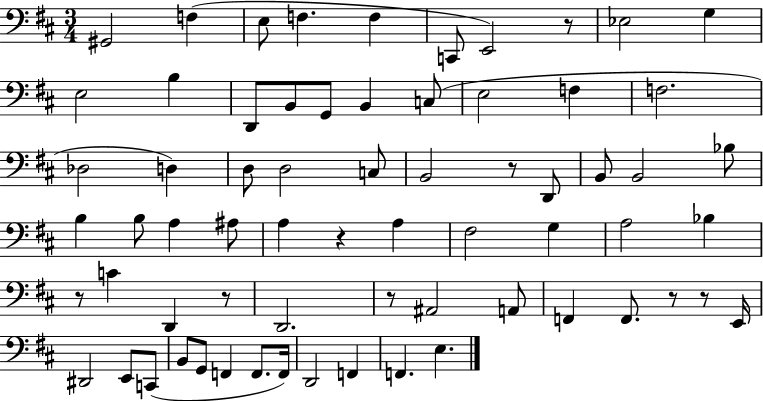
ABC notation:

X:1
T:
M:3/4
L:1/8
K:D clef=bass
^G,,4 (=F,2 | E, =F,3 =F,2 | =C,, E,,4) z | _E,4 G,2 |
E,4 B,2 | D,, B,, G,, B,,2 (=C, | E,4 =F,2 | =F,6 |
_D,4 =D,2) | D, D,4 =C, | B,,4 z D,, | B,, B,,4 _B, |
B,2 B, A,2 ^A, | A,2 z2 A,2 | F,4 G,2 | A,4 _B,2 |
z =C2 D,,2 z | D,,6 | z ^A,,4 =A,, | =F,,2 =F,,3/2 z z E,,/2 |
^D,,4 E,, (=C,, | B,, G,, =F,,2 =F,,3/2 =F,,/2) | D,,4 =F,,2 | =F,,3 E,3 |]